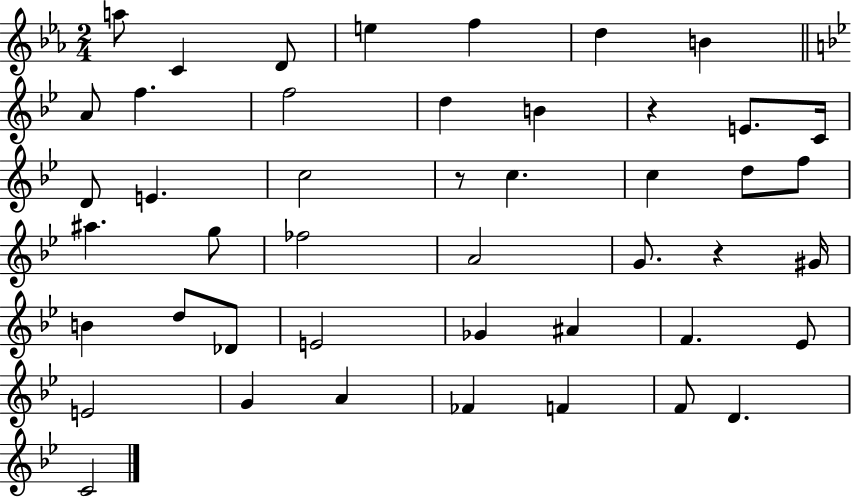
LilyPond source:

{
  \clef treble
  \numericTimeSignature
  \time 2/4
  \key ees \major
  a''8 c'4 d'8 | e''4 f''4 | d''4 b'4 | \bar "||" \break \key bes \major a'8 f''4. | f''2 | d''4 b'4 | r4 e'8. c'16 | \break d'8 e'4. | c''2 | r8 c''4. | c''4 d''8 f''8 | \break ais''4. g''8 | fes''2 | a'2 | g'8. r4 gis'16 | \break b'4 d''8 des'8 | e'2 | ges'4 ais'4 | f'4. ees'8 | \break e'2 | g'4 a'4 | fes'4 f'4 | f'8 d'4. | \break c'2 | \bar "|."
}